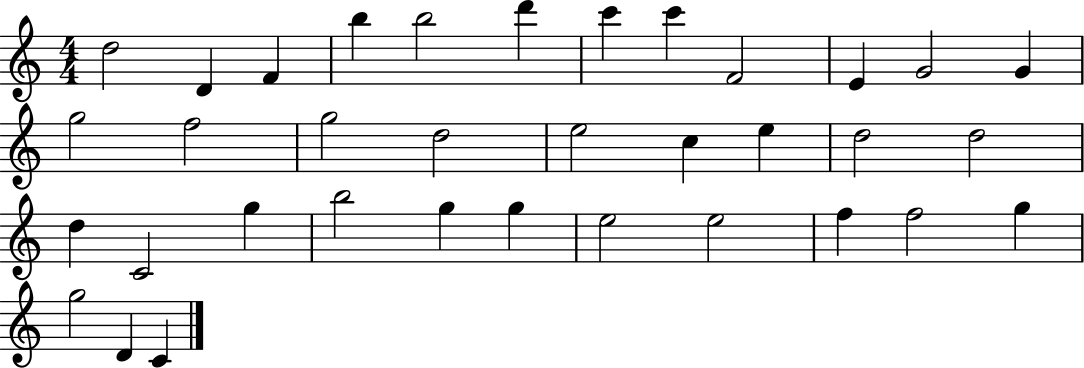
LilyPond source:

{
  \clef treble
  \numericTimeSignature
  \time 4/4
  \key c \major
  d''2 d'4 f'4 | b''4 b''2 d'''4 | c'''4 c'''4 f'2 | e'4 g'2 g'4 | \break g''2 f''2 | g''2 d''2 | e''2 c''4 e''4 | d''2 d''2 | \break d''4 c'2 g''4 | b''2 g''4 g''4 | e''2 e''2 | f''4 f''2 g''4 | \break g''2 d'4 c'4 | \bar "|."
}